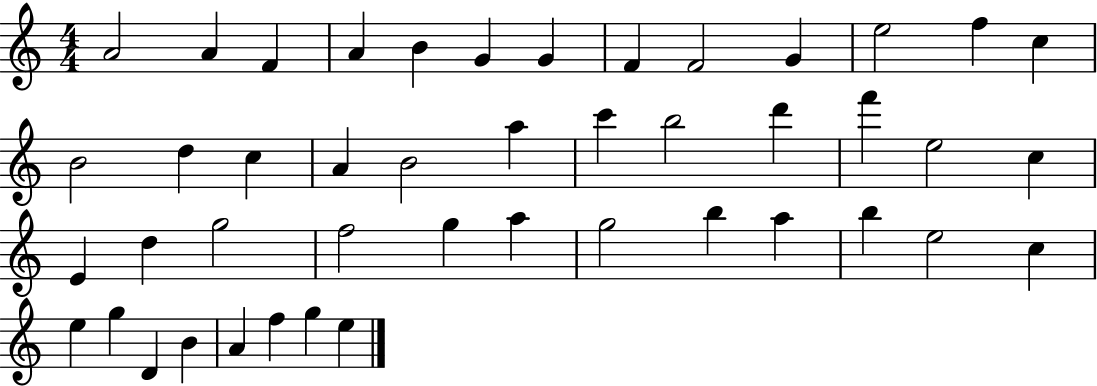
X:1
T:
M:4/4
L:1/8
K:C
A4 A2 F2 | A2 B2 G2 G2 | F2 F4 G2 | e4 f2 c2 |
B4 d2 c2 | A2 B4 a2 | c'2 b4 d'2 | f'2 e4 c2 |
E2 d2 g4 | f4 g2 a2 | g4 b2 a2 | b2 e4 c2 |
e2 g2 D2 B2 | A2 f2 g2 e2 |]